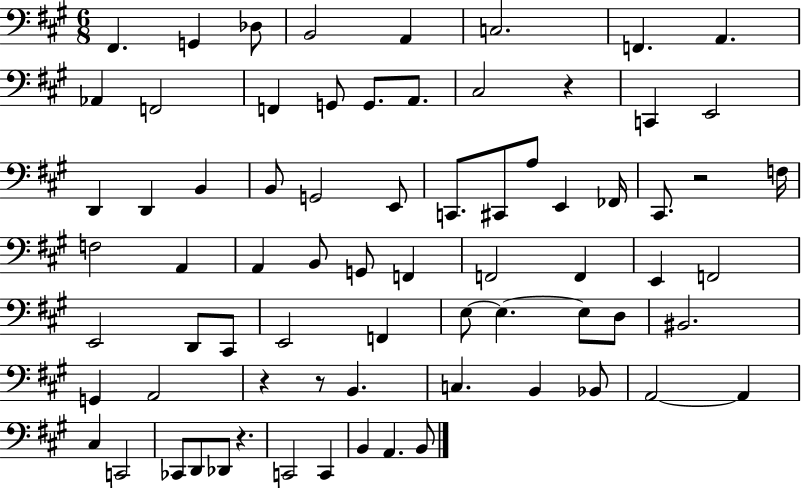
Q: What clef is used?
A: bass